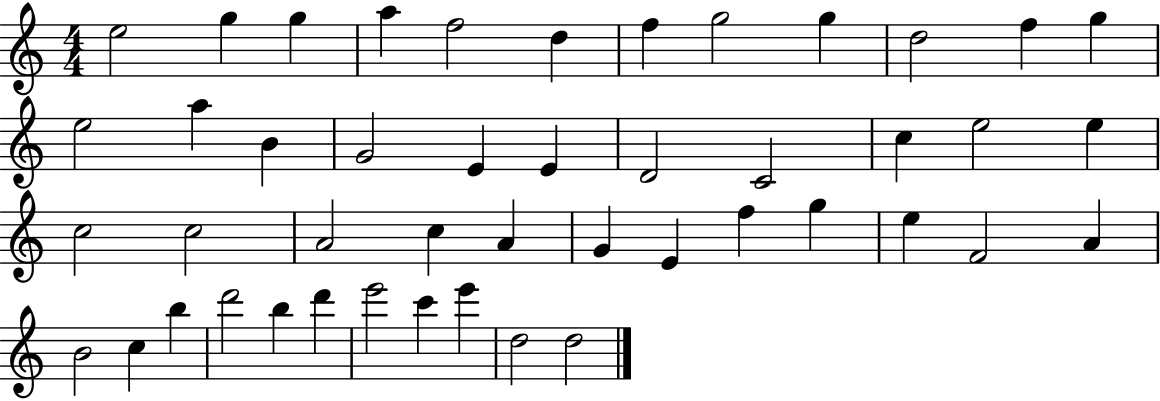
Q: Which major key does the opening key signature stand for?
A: C major